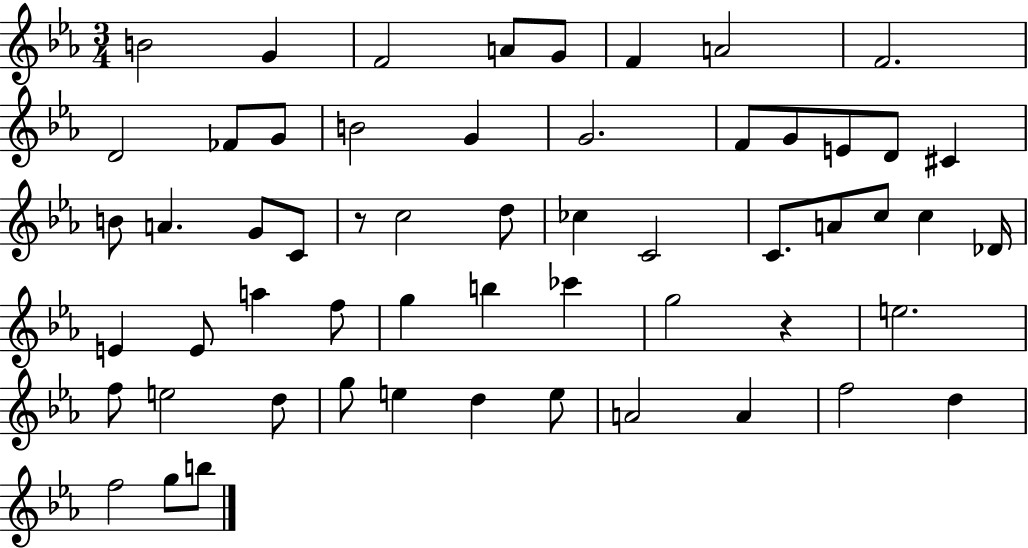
B4/h G4/q F4/h A4/e G4/e F4/q A4/h F4/h. D4/h Fb4/e G4/e B4/h G4/q G4/h. F4/e G4/e E4/e D4/e C#4/q B4/e A4/q. G4/e C4/e R/e C5/h D5/e Cb5/q C4/h C4/e. A4/e C5/e C5/q Db4/s E4/q E4/e A5/q F5/e G5/q B5/q Cb6/q G5/h R/q E5/h. F5/e E5/h D5/e G5/e E5/q D5/q E5/e A4/h A4/q F5/h D5/q F5/h G5/e B5/e